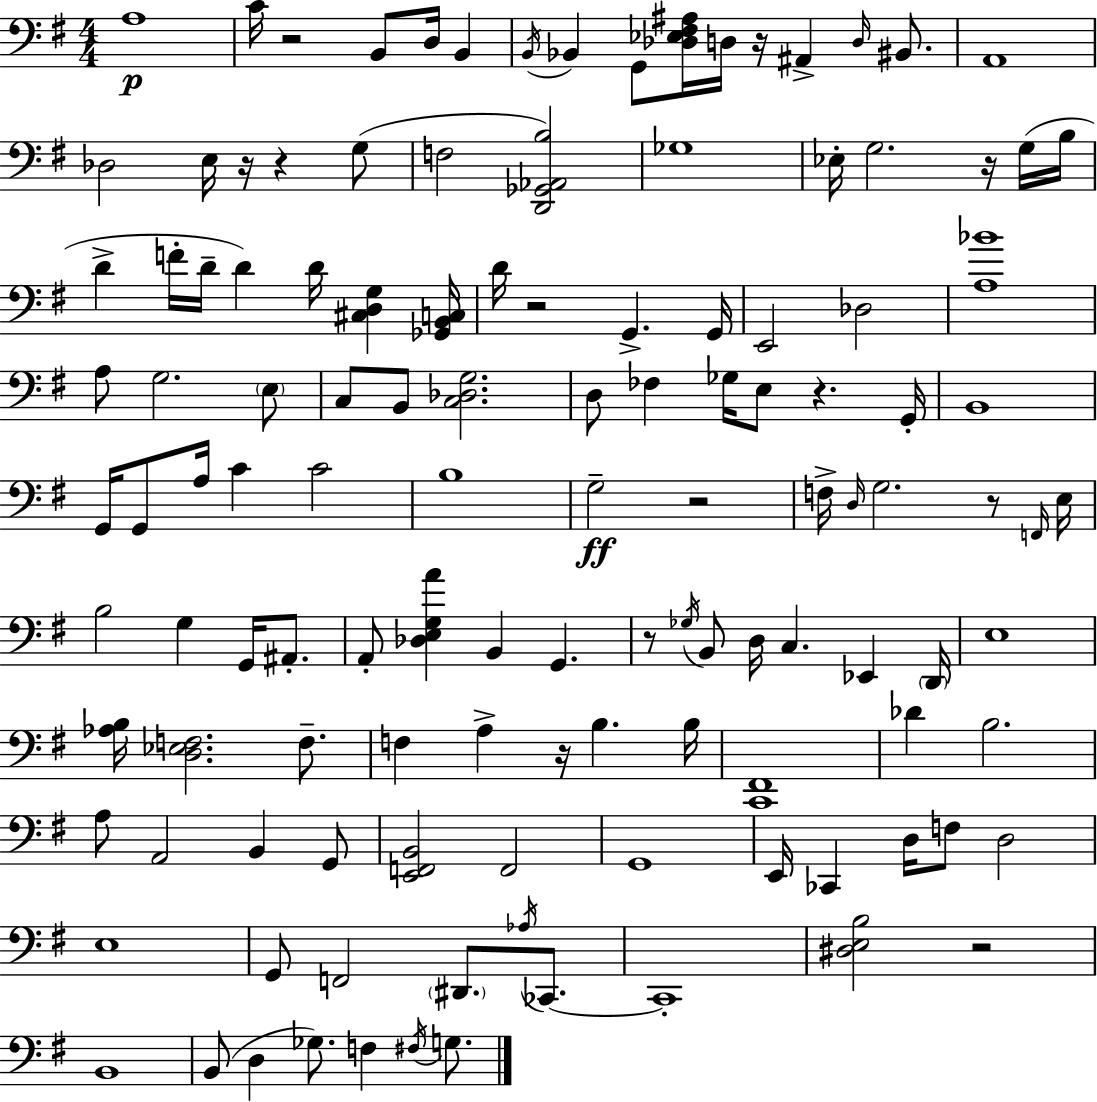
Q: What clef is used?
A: bass